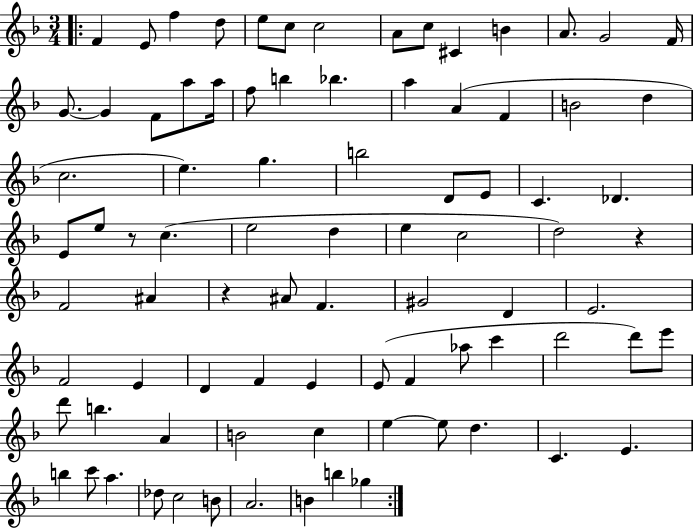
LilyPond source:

{
  \clef treble
  \numericTimeSignature
  \time 3/4
  \key f \major
  \repeat volta 2 { \bar ".|:" f'4 e'8 f''4 d''8 | e''8 c''8 c''2 | a'8 c''8 cis'4 b'4 | a'8. g'2 f'16 | \break g'8.~ g'4 f'8 a''8 a''16 | f''8 b''4 bes''4. | a''4 a'4( f'4 | b'2 d''4 | \break c''2. | e''4.) g''4. | b''2 d'8 e'8 | c'4. des'4. | \break e'8 e''8 r8 c''4.( | e''2 d''4 | e''4 c''2 | d''2) r4 | \break f'2 ais'4 | r4 ais'8 f'4. | gis'2 d'4 | e'2. | \break f'2 e'4 | d'4 f'4 e'4 | e'8( f'4 aes''8 c'''4 | d'''2 d'''8) e'''8 | \break d'''8 b''4. a'4 | b'2 c''4 | e''4~ e''8 d''4. | c'4. e'4. | \break b''4 c'''8 a''4. | des''8 c''2 b'8 | a'2. | b'4 b''4 ges''4 | \break }
}